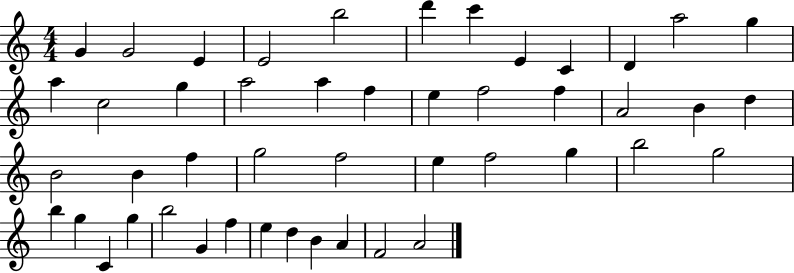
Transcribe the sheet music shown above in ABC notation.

X:1
T:
M:4/4
L:1/8
K:C
G2 G4 E2 | E4 b4 | d'2 c'2 E2 C2 | D2 a4 g2 |
a2 c4 g2 | a4 a2 f2 | e2 f4 f2 | A4 B2 d2 |
B4 B2 f2 | g4 f4 | e2 f4 g2 | b4 g4 |
b2 g2 C2 g2 | b4 G2 f2 | e2 d2 B2 A2 | F4 A4 |]